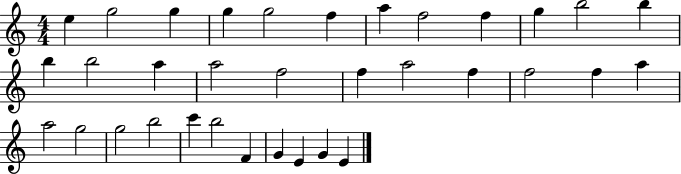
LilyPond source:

{
  \clef treble
  \numericTimeSignature
  \time 4/4
  \key c \major
  e''4 g''2 g''4 | g''4 g''2 f''4 | a''4 f''2 f''4 | g''4 b''2 b''4 | \break b''4 b''2 a''4 | a''2 f''2 | f''4 a''2 f''4 | f''2 f''4 a''4 | \break a''2 g''2 | g''2 b''2 | c'''4 b''2 f'4 | g'4 e'4 g'4 e'4 | \break \bar "|."
}